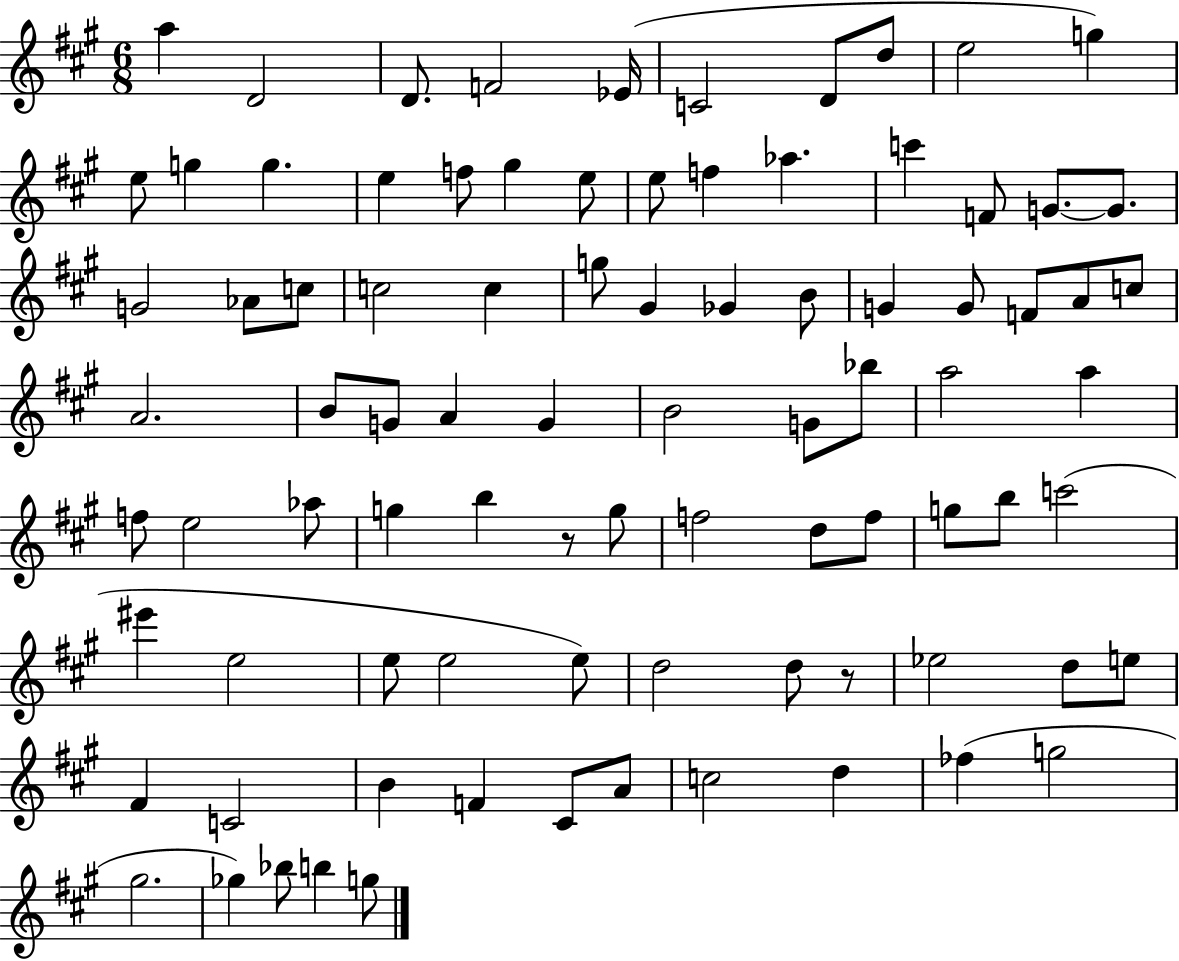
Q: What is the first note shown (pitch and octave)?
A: A5